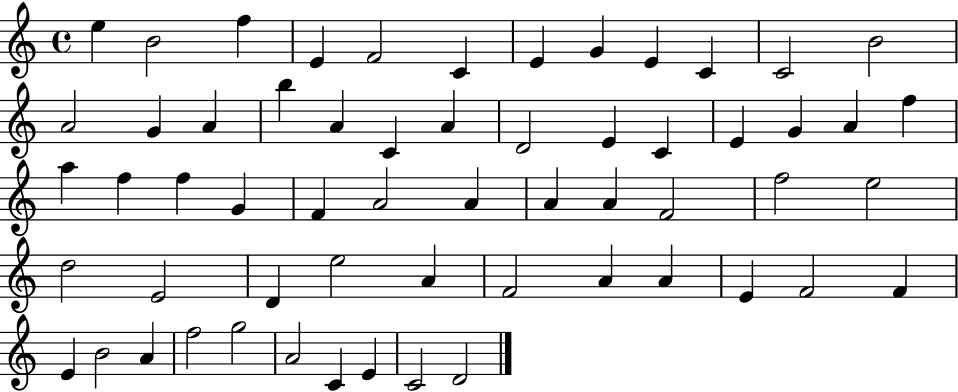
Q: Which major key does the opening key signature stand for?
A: C major